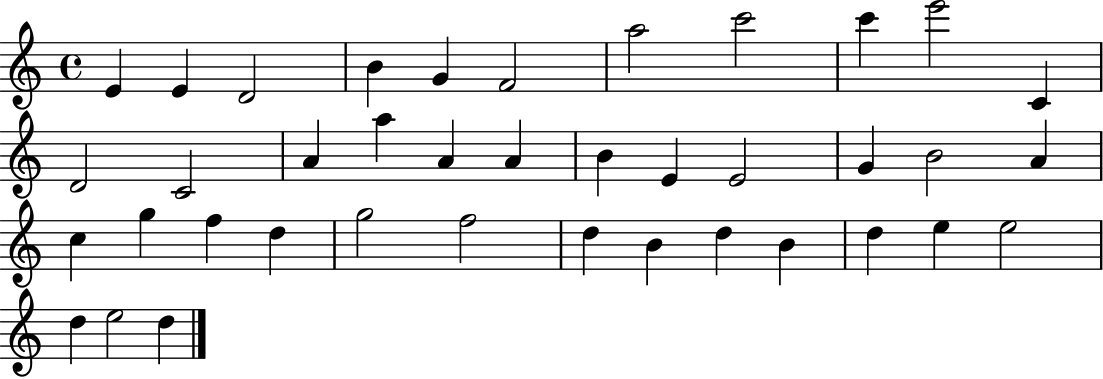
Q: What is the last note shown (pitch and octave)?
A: D5